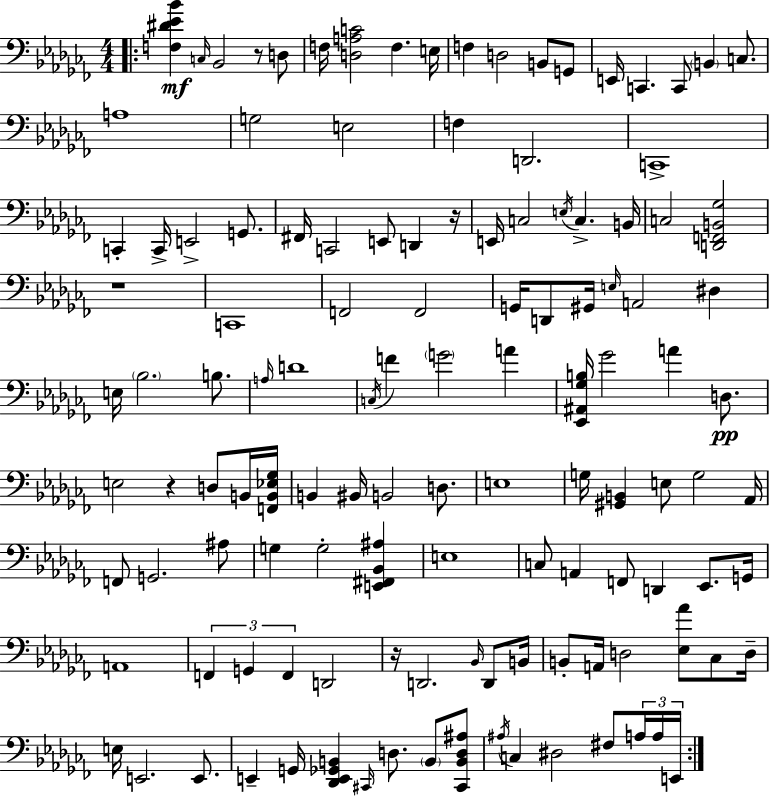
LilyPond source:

{
  \clef bass
  \numericTimeSignature
  \time 4/4
  \key aes \minor
  \repeat volta 2 { \bar ".|:" <f dis' ees' bes'>4\mf \grace { c16 } bes,2 r8 d8 | f16 <d a c'>2 f4. e16 | f4 d2 b,8 g,8 | e,16 c,4. c,8 \parenthesize b,4 c8. | \break a1 | g2 e2 | f4 d,2. | c,1-> | \break c,4-. c,16-> e,2-> g,8. | fis,16 c,2 e,8 d,4 r16 | e,16 c2 \acciaccatura { e16 } c4.-> b,16 | c2 <d, f, b, ges>2 | \break r1 | c,1 | f,2 f,2 | g,16 d,8 gis,16 \grace { e16 } a,2 dis4 | \break e16 \parenthesize bes2. b8. | \grace { a16 } d'1 | \acciaccatura { c16 } f'4 \parenthesize g'2 a'4 | <ees, ais, ges b>16 ges'2 a'4 d8.\pp | \break e2 r4 d8 b,16 <f, b, ees ges>16 | b,4 bis,16 b,2 d8. | e1 | g16 <gis, b,>4 e8 g2 aes,16 | \break f,8 g,2. ais8 | g4 g2-. <e, fis, bes, ais>4 | e1 | c8 a,4 f,8 d,4 ees,8. g,16 | \break a,1 | \tuplet 3/2 { f,4 g,4 f,4 } d,2 | r16 d,2. \grace { bes,16 } d,8 b,16 | b,8-. a,16 d2 <ees aes'>8 ces8 d16-- | \break e16 e,2. e,8. | e,4-- g,16 <des, e, ges, b,>4 \grace { cis,16 } d8. \parenthesize b,8 <cis, b, d ais>8 | \acciaccatura { ais16 } c4 dis2 fis8 \tuplet 3/2 { a16 a16 e,16 } | }
}